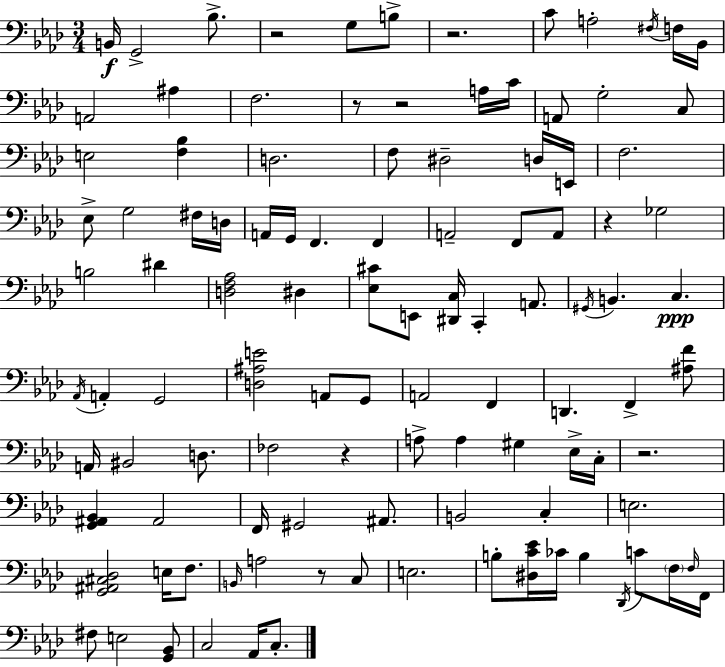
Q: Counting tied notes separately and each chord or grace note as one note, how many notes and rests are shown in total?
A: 108